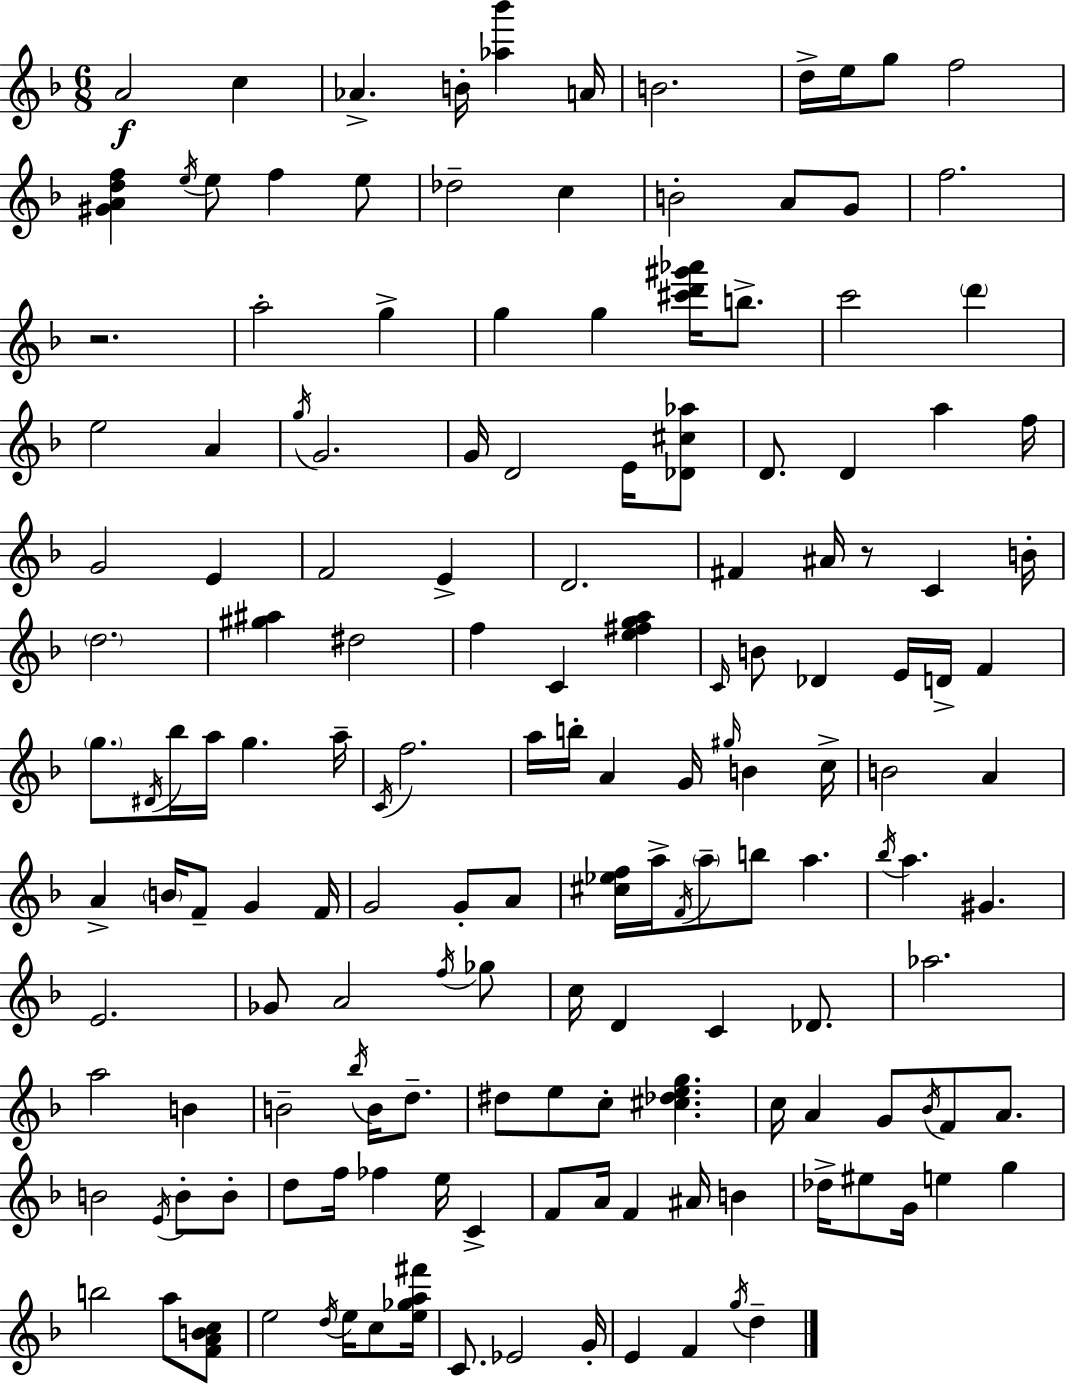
A4/h C5/q Ab4/q. B4/s [Ab5,Bb6]/q A4/s B4/h. D5/s E5/s G5/e F5/h [G#4,A4,D5,F5]/q {E5/s} E5/e F5/q E5/e Db5/h C5/q B4/h A4/e G4/e F5/h. R/h. A5/h G5/q G5/q G5/q [C#6,D6,G#6,Ab6]/s B5/e. C6/h D6/q E5/h A4/q {G5/s} G4/h. G4/s D4/h E4/s [Db4,C#5,Ab5]/e D4/e. D4/q A5/q F5/s G4/h E4/q F4/h E4/q D4/h. F#4/q A#4/s R/e C4/q B4/s D5/h. [G#5,A#5]/q D#5/h F5/q C4/q [E5,F#5,G5,A5]/q {C4/s} B4/e Db4/q E4/s D4/s F4/q G5/e. {D#4/s} Bb5/s A5/s G5/q. A5/s {C4/s} F5/h. A5/s B5/s A4/q G4/s {G#5/s} B4/q C5/s B4/h A4/q A4/q B4/s F4/e G4/q F4/s G4/h G4/e A4/e [C#5,Eb5,F5]/s A5/s {F4/s} A5/e B5/e A5/q. {Bb5/s} A5/q. G#4/q. E4/h. Gb4/e A4/h {F5/s} Gb5/e C5/s D4/q C4/q Db4/e. Ab5/h. A5/h B4/q B4/h {Bb5/s} B4/s D5/e. D#5/e E5/e C5/e [C#5,Db5,E5,G5]/q. C5/s A4/q G4/e {Bb4/s} F4/e A4/e. B4/h {E4/s} B4/e B4/e D5/e F5/s Fb5/q E5/s C4/q F4/e A4/s F4/q A#4/s B4/q Db5/s E#5/e G4/s E5/q G5/q B5/h A5/e [F4,A4,B4,C5]/e E5/h {D5/s} E5/s C5/e [E5,Gb5,A5,F#6]/s C4/e. Eb4/h G4/s E4/q F4/q {G5/s} D5/q